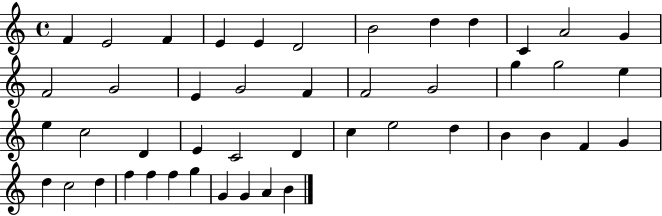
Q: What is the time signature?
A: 4/4